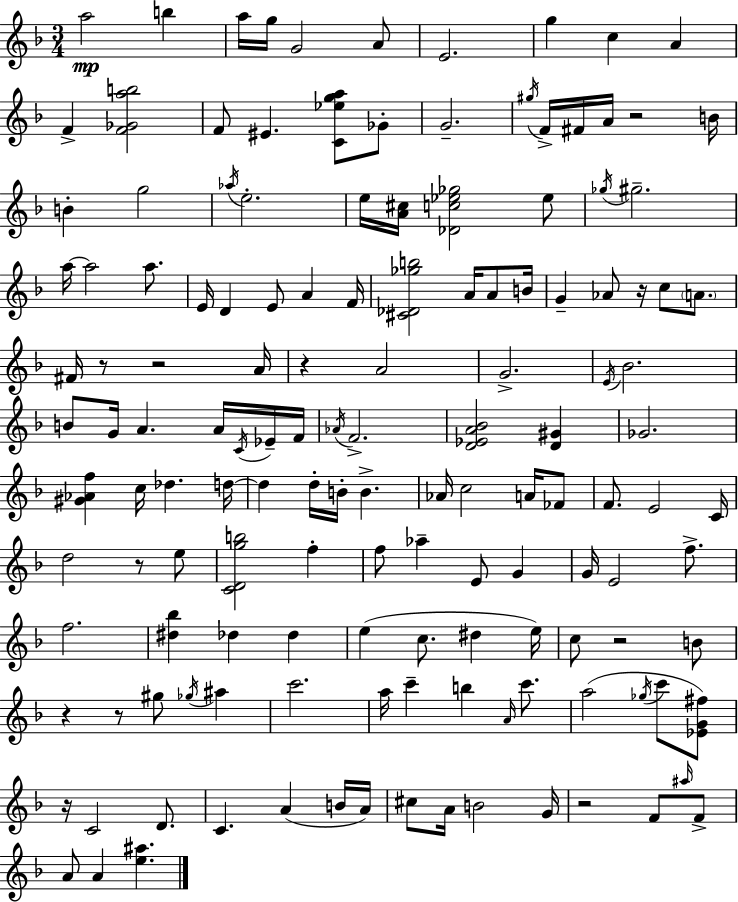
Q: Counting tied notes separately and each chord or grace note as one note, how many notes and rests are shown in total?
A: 142